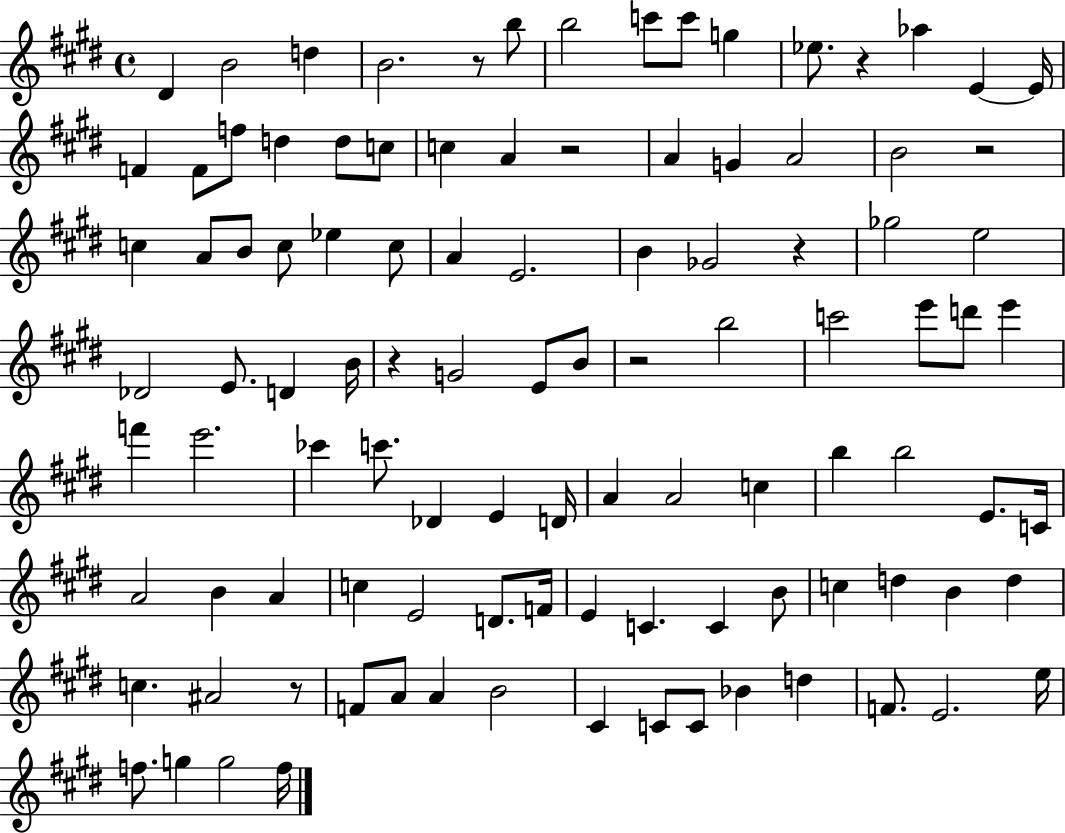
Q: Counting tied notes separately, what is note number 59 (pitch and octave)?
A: C5